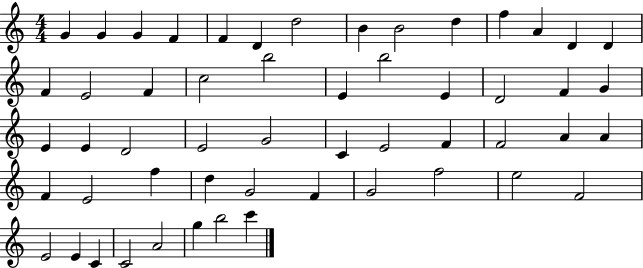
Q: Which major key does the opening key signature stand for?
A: C major